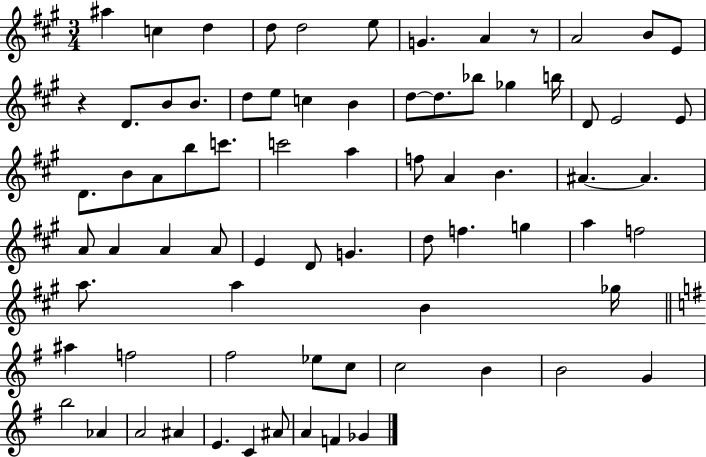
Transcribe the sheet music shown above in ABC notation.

X:1
T:
M:3/4
L:1/8
K:A
^a2 =c2 d2 | d d4 e | =G3 A2 z | A4 B E |
z2 D3/2 B B3/2 | d e =c2 B2 | d- d3/2 _b _g2 =b/2 | D E4 E |
D3/2 B A b =c'3/2 | =c'4 a2 | =f A2 B3 | ^A3- ^A3 |
A A2 A2 A | E2 D =G3 | d =f3 =g2 | a2 =f4 |
a3/2 a2 B2 _g/2 ||
K:Em
^a2 =f4 | f4 _e c | c4 B2 | B4 G2 |
b4 _A2 | A4 ^A2 | E3 C2 ^A | A2 =F2 _G2 |]